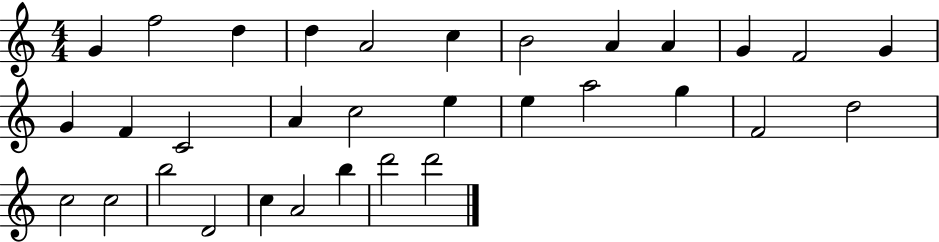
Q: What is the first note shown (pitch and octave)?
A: G4